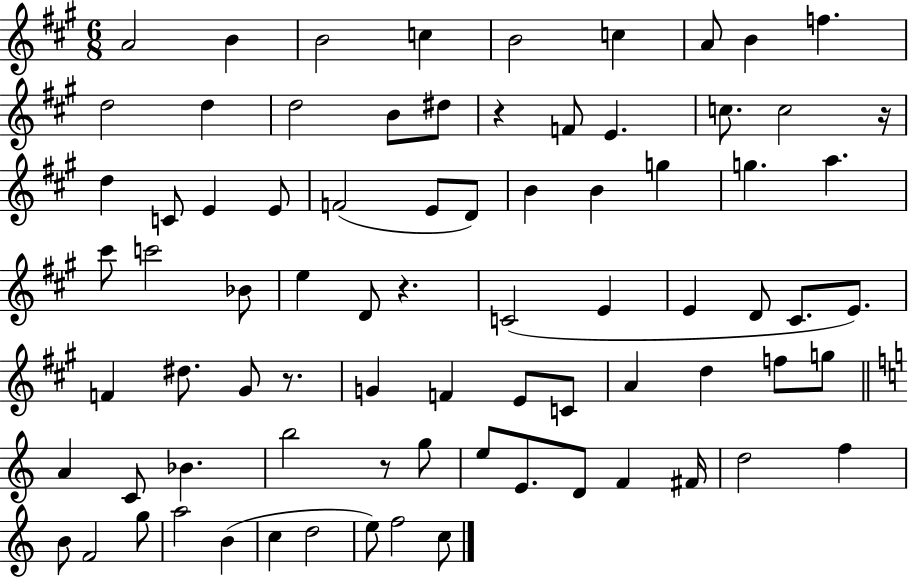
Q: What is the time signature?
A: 6/8